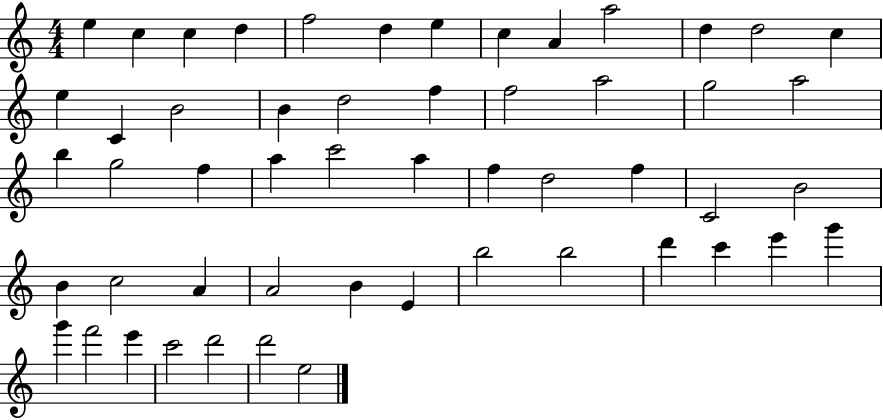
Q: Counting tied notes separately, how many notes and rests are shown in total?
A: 53